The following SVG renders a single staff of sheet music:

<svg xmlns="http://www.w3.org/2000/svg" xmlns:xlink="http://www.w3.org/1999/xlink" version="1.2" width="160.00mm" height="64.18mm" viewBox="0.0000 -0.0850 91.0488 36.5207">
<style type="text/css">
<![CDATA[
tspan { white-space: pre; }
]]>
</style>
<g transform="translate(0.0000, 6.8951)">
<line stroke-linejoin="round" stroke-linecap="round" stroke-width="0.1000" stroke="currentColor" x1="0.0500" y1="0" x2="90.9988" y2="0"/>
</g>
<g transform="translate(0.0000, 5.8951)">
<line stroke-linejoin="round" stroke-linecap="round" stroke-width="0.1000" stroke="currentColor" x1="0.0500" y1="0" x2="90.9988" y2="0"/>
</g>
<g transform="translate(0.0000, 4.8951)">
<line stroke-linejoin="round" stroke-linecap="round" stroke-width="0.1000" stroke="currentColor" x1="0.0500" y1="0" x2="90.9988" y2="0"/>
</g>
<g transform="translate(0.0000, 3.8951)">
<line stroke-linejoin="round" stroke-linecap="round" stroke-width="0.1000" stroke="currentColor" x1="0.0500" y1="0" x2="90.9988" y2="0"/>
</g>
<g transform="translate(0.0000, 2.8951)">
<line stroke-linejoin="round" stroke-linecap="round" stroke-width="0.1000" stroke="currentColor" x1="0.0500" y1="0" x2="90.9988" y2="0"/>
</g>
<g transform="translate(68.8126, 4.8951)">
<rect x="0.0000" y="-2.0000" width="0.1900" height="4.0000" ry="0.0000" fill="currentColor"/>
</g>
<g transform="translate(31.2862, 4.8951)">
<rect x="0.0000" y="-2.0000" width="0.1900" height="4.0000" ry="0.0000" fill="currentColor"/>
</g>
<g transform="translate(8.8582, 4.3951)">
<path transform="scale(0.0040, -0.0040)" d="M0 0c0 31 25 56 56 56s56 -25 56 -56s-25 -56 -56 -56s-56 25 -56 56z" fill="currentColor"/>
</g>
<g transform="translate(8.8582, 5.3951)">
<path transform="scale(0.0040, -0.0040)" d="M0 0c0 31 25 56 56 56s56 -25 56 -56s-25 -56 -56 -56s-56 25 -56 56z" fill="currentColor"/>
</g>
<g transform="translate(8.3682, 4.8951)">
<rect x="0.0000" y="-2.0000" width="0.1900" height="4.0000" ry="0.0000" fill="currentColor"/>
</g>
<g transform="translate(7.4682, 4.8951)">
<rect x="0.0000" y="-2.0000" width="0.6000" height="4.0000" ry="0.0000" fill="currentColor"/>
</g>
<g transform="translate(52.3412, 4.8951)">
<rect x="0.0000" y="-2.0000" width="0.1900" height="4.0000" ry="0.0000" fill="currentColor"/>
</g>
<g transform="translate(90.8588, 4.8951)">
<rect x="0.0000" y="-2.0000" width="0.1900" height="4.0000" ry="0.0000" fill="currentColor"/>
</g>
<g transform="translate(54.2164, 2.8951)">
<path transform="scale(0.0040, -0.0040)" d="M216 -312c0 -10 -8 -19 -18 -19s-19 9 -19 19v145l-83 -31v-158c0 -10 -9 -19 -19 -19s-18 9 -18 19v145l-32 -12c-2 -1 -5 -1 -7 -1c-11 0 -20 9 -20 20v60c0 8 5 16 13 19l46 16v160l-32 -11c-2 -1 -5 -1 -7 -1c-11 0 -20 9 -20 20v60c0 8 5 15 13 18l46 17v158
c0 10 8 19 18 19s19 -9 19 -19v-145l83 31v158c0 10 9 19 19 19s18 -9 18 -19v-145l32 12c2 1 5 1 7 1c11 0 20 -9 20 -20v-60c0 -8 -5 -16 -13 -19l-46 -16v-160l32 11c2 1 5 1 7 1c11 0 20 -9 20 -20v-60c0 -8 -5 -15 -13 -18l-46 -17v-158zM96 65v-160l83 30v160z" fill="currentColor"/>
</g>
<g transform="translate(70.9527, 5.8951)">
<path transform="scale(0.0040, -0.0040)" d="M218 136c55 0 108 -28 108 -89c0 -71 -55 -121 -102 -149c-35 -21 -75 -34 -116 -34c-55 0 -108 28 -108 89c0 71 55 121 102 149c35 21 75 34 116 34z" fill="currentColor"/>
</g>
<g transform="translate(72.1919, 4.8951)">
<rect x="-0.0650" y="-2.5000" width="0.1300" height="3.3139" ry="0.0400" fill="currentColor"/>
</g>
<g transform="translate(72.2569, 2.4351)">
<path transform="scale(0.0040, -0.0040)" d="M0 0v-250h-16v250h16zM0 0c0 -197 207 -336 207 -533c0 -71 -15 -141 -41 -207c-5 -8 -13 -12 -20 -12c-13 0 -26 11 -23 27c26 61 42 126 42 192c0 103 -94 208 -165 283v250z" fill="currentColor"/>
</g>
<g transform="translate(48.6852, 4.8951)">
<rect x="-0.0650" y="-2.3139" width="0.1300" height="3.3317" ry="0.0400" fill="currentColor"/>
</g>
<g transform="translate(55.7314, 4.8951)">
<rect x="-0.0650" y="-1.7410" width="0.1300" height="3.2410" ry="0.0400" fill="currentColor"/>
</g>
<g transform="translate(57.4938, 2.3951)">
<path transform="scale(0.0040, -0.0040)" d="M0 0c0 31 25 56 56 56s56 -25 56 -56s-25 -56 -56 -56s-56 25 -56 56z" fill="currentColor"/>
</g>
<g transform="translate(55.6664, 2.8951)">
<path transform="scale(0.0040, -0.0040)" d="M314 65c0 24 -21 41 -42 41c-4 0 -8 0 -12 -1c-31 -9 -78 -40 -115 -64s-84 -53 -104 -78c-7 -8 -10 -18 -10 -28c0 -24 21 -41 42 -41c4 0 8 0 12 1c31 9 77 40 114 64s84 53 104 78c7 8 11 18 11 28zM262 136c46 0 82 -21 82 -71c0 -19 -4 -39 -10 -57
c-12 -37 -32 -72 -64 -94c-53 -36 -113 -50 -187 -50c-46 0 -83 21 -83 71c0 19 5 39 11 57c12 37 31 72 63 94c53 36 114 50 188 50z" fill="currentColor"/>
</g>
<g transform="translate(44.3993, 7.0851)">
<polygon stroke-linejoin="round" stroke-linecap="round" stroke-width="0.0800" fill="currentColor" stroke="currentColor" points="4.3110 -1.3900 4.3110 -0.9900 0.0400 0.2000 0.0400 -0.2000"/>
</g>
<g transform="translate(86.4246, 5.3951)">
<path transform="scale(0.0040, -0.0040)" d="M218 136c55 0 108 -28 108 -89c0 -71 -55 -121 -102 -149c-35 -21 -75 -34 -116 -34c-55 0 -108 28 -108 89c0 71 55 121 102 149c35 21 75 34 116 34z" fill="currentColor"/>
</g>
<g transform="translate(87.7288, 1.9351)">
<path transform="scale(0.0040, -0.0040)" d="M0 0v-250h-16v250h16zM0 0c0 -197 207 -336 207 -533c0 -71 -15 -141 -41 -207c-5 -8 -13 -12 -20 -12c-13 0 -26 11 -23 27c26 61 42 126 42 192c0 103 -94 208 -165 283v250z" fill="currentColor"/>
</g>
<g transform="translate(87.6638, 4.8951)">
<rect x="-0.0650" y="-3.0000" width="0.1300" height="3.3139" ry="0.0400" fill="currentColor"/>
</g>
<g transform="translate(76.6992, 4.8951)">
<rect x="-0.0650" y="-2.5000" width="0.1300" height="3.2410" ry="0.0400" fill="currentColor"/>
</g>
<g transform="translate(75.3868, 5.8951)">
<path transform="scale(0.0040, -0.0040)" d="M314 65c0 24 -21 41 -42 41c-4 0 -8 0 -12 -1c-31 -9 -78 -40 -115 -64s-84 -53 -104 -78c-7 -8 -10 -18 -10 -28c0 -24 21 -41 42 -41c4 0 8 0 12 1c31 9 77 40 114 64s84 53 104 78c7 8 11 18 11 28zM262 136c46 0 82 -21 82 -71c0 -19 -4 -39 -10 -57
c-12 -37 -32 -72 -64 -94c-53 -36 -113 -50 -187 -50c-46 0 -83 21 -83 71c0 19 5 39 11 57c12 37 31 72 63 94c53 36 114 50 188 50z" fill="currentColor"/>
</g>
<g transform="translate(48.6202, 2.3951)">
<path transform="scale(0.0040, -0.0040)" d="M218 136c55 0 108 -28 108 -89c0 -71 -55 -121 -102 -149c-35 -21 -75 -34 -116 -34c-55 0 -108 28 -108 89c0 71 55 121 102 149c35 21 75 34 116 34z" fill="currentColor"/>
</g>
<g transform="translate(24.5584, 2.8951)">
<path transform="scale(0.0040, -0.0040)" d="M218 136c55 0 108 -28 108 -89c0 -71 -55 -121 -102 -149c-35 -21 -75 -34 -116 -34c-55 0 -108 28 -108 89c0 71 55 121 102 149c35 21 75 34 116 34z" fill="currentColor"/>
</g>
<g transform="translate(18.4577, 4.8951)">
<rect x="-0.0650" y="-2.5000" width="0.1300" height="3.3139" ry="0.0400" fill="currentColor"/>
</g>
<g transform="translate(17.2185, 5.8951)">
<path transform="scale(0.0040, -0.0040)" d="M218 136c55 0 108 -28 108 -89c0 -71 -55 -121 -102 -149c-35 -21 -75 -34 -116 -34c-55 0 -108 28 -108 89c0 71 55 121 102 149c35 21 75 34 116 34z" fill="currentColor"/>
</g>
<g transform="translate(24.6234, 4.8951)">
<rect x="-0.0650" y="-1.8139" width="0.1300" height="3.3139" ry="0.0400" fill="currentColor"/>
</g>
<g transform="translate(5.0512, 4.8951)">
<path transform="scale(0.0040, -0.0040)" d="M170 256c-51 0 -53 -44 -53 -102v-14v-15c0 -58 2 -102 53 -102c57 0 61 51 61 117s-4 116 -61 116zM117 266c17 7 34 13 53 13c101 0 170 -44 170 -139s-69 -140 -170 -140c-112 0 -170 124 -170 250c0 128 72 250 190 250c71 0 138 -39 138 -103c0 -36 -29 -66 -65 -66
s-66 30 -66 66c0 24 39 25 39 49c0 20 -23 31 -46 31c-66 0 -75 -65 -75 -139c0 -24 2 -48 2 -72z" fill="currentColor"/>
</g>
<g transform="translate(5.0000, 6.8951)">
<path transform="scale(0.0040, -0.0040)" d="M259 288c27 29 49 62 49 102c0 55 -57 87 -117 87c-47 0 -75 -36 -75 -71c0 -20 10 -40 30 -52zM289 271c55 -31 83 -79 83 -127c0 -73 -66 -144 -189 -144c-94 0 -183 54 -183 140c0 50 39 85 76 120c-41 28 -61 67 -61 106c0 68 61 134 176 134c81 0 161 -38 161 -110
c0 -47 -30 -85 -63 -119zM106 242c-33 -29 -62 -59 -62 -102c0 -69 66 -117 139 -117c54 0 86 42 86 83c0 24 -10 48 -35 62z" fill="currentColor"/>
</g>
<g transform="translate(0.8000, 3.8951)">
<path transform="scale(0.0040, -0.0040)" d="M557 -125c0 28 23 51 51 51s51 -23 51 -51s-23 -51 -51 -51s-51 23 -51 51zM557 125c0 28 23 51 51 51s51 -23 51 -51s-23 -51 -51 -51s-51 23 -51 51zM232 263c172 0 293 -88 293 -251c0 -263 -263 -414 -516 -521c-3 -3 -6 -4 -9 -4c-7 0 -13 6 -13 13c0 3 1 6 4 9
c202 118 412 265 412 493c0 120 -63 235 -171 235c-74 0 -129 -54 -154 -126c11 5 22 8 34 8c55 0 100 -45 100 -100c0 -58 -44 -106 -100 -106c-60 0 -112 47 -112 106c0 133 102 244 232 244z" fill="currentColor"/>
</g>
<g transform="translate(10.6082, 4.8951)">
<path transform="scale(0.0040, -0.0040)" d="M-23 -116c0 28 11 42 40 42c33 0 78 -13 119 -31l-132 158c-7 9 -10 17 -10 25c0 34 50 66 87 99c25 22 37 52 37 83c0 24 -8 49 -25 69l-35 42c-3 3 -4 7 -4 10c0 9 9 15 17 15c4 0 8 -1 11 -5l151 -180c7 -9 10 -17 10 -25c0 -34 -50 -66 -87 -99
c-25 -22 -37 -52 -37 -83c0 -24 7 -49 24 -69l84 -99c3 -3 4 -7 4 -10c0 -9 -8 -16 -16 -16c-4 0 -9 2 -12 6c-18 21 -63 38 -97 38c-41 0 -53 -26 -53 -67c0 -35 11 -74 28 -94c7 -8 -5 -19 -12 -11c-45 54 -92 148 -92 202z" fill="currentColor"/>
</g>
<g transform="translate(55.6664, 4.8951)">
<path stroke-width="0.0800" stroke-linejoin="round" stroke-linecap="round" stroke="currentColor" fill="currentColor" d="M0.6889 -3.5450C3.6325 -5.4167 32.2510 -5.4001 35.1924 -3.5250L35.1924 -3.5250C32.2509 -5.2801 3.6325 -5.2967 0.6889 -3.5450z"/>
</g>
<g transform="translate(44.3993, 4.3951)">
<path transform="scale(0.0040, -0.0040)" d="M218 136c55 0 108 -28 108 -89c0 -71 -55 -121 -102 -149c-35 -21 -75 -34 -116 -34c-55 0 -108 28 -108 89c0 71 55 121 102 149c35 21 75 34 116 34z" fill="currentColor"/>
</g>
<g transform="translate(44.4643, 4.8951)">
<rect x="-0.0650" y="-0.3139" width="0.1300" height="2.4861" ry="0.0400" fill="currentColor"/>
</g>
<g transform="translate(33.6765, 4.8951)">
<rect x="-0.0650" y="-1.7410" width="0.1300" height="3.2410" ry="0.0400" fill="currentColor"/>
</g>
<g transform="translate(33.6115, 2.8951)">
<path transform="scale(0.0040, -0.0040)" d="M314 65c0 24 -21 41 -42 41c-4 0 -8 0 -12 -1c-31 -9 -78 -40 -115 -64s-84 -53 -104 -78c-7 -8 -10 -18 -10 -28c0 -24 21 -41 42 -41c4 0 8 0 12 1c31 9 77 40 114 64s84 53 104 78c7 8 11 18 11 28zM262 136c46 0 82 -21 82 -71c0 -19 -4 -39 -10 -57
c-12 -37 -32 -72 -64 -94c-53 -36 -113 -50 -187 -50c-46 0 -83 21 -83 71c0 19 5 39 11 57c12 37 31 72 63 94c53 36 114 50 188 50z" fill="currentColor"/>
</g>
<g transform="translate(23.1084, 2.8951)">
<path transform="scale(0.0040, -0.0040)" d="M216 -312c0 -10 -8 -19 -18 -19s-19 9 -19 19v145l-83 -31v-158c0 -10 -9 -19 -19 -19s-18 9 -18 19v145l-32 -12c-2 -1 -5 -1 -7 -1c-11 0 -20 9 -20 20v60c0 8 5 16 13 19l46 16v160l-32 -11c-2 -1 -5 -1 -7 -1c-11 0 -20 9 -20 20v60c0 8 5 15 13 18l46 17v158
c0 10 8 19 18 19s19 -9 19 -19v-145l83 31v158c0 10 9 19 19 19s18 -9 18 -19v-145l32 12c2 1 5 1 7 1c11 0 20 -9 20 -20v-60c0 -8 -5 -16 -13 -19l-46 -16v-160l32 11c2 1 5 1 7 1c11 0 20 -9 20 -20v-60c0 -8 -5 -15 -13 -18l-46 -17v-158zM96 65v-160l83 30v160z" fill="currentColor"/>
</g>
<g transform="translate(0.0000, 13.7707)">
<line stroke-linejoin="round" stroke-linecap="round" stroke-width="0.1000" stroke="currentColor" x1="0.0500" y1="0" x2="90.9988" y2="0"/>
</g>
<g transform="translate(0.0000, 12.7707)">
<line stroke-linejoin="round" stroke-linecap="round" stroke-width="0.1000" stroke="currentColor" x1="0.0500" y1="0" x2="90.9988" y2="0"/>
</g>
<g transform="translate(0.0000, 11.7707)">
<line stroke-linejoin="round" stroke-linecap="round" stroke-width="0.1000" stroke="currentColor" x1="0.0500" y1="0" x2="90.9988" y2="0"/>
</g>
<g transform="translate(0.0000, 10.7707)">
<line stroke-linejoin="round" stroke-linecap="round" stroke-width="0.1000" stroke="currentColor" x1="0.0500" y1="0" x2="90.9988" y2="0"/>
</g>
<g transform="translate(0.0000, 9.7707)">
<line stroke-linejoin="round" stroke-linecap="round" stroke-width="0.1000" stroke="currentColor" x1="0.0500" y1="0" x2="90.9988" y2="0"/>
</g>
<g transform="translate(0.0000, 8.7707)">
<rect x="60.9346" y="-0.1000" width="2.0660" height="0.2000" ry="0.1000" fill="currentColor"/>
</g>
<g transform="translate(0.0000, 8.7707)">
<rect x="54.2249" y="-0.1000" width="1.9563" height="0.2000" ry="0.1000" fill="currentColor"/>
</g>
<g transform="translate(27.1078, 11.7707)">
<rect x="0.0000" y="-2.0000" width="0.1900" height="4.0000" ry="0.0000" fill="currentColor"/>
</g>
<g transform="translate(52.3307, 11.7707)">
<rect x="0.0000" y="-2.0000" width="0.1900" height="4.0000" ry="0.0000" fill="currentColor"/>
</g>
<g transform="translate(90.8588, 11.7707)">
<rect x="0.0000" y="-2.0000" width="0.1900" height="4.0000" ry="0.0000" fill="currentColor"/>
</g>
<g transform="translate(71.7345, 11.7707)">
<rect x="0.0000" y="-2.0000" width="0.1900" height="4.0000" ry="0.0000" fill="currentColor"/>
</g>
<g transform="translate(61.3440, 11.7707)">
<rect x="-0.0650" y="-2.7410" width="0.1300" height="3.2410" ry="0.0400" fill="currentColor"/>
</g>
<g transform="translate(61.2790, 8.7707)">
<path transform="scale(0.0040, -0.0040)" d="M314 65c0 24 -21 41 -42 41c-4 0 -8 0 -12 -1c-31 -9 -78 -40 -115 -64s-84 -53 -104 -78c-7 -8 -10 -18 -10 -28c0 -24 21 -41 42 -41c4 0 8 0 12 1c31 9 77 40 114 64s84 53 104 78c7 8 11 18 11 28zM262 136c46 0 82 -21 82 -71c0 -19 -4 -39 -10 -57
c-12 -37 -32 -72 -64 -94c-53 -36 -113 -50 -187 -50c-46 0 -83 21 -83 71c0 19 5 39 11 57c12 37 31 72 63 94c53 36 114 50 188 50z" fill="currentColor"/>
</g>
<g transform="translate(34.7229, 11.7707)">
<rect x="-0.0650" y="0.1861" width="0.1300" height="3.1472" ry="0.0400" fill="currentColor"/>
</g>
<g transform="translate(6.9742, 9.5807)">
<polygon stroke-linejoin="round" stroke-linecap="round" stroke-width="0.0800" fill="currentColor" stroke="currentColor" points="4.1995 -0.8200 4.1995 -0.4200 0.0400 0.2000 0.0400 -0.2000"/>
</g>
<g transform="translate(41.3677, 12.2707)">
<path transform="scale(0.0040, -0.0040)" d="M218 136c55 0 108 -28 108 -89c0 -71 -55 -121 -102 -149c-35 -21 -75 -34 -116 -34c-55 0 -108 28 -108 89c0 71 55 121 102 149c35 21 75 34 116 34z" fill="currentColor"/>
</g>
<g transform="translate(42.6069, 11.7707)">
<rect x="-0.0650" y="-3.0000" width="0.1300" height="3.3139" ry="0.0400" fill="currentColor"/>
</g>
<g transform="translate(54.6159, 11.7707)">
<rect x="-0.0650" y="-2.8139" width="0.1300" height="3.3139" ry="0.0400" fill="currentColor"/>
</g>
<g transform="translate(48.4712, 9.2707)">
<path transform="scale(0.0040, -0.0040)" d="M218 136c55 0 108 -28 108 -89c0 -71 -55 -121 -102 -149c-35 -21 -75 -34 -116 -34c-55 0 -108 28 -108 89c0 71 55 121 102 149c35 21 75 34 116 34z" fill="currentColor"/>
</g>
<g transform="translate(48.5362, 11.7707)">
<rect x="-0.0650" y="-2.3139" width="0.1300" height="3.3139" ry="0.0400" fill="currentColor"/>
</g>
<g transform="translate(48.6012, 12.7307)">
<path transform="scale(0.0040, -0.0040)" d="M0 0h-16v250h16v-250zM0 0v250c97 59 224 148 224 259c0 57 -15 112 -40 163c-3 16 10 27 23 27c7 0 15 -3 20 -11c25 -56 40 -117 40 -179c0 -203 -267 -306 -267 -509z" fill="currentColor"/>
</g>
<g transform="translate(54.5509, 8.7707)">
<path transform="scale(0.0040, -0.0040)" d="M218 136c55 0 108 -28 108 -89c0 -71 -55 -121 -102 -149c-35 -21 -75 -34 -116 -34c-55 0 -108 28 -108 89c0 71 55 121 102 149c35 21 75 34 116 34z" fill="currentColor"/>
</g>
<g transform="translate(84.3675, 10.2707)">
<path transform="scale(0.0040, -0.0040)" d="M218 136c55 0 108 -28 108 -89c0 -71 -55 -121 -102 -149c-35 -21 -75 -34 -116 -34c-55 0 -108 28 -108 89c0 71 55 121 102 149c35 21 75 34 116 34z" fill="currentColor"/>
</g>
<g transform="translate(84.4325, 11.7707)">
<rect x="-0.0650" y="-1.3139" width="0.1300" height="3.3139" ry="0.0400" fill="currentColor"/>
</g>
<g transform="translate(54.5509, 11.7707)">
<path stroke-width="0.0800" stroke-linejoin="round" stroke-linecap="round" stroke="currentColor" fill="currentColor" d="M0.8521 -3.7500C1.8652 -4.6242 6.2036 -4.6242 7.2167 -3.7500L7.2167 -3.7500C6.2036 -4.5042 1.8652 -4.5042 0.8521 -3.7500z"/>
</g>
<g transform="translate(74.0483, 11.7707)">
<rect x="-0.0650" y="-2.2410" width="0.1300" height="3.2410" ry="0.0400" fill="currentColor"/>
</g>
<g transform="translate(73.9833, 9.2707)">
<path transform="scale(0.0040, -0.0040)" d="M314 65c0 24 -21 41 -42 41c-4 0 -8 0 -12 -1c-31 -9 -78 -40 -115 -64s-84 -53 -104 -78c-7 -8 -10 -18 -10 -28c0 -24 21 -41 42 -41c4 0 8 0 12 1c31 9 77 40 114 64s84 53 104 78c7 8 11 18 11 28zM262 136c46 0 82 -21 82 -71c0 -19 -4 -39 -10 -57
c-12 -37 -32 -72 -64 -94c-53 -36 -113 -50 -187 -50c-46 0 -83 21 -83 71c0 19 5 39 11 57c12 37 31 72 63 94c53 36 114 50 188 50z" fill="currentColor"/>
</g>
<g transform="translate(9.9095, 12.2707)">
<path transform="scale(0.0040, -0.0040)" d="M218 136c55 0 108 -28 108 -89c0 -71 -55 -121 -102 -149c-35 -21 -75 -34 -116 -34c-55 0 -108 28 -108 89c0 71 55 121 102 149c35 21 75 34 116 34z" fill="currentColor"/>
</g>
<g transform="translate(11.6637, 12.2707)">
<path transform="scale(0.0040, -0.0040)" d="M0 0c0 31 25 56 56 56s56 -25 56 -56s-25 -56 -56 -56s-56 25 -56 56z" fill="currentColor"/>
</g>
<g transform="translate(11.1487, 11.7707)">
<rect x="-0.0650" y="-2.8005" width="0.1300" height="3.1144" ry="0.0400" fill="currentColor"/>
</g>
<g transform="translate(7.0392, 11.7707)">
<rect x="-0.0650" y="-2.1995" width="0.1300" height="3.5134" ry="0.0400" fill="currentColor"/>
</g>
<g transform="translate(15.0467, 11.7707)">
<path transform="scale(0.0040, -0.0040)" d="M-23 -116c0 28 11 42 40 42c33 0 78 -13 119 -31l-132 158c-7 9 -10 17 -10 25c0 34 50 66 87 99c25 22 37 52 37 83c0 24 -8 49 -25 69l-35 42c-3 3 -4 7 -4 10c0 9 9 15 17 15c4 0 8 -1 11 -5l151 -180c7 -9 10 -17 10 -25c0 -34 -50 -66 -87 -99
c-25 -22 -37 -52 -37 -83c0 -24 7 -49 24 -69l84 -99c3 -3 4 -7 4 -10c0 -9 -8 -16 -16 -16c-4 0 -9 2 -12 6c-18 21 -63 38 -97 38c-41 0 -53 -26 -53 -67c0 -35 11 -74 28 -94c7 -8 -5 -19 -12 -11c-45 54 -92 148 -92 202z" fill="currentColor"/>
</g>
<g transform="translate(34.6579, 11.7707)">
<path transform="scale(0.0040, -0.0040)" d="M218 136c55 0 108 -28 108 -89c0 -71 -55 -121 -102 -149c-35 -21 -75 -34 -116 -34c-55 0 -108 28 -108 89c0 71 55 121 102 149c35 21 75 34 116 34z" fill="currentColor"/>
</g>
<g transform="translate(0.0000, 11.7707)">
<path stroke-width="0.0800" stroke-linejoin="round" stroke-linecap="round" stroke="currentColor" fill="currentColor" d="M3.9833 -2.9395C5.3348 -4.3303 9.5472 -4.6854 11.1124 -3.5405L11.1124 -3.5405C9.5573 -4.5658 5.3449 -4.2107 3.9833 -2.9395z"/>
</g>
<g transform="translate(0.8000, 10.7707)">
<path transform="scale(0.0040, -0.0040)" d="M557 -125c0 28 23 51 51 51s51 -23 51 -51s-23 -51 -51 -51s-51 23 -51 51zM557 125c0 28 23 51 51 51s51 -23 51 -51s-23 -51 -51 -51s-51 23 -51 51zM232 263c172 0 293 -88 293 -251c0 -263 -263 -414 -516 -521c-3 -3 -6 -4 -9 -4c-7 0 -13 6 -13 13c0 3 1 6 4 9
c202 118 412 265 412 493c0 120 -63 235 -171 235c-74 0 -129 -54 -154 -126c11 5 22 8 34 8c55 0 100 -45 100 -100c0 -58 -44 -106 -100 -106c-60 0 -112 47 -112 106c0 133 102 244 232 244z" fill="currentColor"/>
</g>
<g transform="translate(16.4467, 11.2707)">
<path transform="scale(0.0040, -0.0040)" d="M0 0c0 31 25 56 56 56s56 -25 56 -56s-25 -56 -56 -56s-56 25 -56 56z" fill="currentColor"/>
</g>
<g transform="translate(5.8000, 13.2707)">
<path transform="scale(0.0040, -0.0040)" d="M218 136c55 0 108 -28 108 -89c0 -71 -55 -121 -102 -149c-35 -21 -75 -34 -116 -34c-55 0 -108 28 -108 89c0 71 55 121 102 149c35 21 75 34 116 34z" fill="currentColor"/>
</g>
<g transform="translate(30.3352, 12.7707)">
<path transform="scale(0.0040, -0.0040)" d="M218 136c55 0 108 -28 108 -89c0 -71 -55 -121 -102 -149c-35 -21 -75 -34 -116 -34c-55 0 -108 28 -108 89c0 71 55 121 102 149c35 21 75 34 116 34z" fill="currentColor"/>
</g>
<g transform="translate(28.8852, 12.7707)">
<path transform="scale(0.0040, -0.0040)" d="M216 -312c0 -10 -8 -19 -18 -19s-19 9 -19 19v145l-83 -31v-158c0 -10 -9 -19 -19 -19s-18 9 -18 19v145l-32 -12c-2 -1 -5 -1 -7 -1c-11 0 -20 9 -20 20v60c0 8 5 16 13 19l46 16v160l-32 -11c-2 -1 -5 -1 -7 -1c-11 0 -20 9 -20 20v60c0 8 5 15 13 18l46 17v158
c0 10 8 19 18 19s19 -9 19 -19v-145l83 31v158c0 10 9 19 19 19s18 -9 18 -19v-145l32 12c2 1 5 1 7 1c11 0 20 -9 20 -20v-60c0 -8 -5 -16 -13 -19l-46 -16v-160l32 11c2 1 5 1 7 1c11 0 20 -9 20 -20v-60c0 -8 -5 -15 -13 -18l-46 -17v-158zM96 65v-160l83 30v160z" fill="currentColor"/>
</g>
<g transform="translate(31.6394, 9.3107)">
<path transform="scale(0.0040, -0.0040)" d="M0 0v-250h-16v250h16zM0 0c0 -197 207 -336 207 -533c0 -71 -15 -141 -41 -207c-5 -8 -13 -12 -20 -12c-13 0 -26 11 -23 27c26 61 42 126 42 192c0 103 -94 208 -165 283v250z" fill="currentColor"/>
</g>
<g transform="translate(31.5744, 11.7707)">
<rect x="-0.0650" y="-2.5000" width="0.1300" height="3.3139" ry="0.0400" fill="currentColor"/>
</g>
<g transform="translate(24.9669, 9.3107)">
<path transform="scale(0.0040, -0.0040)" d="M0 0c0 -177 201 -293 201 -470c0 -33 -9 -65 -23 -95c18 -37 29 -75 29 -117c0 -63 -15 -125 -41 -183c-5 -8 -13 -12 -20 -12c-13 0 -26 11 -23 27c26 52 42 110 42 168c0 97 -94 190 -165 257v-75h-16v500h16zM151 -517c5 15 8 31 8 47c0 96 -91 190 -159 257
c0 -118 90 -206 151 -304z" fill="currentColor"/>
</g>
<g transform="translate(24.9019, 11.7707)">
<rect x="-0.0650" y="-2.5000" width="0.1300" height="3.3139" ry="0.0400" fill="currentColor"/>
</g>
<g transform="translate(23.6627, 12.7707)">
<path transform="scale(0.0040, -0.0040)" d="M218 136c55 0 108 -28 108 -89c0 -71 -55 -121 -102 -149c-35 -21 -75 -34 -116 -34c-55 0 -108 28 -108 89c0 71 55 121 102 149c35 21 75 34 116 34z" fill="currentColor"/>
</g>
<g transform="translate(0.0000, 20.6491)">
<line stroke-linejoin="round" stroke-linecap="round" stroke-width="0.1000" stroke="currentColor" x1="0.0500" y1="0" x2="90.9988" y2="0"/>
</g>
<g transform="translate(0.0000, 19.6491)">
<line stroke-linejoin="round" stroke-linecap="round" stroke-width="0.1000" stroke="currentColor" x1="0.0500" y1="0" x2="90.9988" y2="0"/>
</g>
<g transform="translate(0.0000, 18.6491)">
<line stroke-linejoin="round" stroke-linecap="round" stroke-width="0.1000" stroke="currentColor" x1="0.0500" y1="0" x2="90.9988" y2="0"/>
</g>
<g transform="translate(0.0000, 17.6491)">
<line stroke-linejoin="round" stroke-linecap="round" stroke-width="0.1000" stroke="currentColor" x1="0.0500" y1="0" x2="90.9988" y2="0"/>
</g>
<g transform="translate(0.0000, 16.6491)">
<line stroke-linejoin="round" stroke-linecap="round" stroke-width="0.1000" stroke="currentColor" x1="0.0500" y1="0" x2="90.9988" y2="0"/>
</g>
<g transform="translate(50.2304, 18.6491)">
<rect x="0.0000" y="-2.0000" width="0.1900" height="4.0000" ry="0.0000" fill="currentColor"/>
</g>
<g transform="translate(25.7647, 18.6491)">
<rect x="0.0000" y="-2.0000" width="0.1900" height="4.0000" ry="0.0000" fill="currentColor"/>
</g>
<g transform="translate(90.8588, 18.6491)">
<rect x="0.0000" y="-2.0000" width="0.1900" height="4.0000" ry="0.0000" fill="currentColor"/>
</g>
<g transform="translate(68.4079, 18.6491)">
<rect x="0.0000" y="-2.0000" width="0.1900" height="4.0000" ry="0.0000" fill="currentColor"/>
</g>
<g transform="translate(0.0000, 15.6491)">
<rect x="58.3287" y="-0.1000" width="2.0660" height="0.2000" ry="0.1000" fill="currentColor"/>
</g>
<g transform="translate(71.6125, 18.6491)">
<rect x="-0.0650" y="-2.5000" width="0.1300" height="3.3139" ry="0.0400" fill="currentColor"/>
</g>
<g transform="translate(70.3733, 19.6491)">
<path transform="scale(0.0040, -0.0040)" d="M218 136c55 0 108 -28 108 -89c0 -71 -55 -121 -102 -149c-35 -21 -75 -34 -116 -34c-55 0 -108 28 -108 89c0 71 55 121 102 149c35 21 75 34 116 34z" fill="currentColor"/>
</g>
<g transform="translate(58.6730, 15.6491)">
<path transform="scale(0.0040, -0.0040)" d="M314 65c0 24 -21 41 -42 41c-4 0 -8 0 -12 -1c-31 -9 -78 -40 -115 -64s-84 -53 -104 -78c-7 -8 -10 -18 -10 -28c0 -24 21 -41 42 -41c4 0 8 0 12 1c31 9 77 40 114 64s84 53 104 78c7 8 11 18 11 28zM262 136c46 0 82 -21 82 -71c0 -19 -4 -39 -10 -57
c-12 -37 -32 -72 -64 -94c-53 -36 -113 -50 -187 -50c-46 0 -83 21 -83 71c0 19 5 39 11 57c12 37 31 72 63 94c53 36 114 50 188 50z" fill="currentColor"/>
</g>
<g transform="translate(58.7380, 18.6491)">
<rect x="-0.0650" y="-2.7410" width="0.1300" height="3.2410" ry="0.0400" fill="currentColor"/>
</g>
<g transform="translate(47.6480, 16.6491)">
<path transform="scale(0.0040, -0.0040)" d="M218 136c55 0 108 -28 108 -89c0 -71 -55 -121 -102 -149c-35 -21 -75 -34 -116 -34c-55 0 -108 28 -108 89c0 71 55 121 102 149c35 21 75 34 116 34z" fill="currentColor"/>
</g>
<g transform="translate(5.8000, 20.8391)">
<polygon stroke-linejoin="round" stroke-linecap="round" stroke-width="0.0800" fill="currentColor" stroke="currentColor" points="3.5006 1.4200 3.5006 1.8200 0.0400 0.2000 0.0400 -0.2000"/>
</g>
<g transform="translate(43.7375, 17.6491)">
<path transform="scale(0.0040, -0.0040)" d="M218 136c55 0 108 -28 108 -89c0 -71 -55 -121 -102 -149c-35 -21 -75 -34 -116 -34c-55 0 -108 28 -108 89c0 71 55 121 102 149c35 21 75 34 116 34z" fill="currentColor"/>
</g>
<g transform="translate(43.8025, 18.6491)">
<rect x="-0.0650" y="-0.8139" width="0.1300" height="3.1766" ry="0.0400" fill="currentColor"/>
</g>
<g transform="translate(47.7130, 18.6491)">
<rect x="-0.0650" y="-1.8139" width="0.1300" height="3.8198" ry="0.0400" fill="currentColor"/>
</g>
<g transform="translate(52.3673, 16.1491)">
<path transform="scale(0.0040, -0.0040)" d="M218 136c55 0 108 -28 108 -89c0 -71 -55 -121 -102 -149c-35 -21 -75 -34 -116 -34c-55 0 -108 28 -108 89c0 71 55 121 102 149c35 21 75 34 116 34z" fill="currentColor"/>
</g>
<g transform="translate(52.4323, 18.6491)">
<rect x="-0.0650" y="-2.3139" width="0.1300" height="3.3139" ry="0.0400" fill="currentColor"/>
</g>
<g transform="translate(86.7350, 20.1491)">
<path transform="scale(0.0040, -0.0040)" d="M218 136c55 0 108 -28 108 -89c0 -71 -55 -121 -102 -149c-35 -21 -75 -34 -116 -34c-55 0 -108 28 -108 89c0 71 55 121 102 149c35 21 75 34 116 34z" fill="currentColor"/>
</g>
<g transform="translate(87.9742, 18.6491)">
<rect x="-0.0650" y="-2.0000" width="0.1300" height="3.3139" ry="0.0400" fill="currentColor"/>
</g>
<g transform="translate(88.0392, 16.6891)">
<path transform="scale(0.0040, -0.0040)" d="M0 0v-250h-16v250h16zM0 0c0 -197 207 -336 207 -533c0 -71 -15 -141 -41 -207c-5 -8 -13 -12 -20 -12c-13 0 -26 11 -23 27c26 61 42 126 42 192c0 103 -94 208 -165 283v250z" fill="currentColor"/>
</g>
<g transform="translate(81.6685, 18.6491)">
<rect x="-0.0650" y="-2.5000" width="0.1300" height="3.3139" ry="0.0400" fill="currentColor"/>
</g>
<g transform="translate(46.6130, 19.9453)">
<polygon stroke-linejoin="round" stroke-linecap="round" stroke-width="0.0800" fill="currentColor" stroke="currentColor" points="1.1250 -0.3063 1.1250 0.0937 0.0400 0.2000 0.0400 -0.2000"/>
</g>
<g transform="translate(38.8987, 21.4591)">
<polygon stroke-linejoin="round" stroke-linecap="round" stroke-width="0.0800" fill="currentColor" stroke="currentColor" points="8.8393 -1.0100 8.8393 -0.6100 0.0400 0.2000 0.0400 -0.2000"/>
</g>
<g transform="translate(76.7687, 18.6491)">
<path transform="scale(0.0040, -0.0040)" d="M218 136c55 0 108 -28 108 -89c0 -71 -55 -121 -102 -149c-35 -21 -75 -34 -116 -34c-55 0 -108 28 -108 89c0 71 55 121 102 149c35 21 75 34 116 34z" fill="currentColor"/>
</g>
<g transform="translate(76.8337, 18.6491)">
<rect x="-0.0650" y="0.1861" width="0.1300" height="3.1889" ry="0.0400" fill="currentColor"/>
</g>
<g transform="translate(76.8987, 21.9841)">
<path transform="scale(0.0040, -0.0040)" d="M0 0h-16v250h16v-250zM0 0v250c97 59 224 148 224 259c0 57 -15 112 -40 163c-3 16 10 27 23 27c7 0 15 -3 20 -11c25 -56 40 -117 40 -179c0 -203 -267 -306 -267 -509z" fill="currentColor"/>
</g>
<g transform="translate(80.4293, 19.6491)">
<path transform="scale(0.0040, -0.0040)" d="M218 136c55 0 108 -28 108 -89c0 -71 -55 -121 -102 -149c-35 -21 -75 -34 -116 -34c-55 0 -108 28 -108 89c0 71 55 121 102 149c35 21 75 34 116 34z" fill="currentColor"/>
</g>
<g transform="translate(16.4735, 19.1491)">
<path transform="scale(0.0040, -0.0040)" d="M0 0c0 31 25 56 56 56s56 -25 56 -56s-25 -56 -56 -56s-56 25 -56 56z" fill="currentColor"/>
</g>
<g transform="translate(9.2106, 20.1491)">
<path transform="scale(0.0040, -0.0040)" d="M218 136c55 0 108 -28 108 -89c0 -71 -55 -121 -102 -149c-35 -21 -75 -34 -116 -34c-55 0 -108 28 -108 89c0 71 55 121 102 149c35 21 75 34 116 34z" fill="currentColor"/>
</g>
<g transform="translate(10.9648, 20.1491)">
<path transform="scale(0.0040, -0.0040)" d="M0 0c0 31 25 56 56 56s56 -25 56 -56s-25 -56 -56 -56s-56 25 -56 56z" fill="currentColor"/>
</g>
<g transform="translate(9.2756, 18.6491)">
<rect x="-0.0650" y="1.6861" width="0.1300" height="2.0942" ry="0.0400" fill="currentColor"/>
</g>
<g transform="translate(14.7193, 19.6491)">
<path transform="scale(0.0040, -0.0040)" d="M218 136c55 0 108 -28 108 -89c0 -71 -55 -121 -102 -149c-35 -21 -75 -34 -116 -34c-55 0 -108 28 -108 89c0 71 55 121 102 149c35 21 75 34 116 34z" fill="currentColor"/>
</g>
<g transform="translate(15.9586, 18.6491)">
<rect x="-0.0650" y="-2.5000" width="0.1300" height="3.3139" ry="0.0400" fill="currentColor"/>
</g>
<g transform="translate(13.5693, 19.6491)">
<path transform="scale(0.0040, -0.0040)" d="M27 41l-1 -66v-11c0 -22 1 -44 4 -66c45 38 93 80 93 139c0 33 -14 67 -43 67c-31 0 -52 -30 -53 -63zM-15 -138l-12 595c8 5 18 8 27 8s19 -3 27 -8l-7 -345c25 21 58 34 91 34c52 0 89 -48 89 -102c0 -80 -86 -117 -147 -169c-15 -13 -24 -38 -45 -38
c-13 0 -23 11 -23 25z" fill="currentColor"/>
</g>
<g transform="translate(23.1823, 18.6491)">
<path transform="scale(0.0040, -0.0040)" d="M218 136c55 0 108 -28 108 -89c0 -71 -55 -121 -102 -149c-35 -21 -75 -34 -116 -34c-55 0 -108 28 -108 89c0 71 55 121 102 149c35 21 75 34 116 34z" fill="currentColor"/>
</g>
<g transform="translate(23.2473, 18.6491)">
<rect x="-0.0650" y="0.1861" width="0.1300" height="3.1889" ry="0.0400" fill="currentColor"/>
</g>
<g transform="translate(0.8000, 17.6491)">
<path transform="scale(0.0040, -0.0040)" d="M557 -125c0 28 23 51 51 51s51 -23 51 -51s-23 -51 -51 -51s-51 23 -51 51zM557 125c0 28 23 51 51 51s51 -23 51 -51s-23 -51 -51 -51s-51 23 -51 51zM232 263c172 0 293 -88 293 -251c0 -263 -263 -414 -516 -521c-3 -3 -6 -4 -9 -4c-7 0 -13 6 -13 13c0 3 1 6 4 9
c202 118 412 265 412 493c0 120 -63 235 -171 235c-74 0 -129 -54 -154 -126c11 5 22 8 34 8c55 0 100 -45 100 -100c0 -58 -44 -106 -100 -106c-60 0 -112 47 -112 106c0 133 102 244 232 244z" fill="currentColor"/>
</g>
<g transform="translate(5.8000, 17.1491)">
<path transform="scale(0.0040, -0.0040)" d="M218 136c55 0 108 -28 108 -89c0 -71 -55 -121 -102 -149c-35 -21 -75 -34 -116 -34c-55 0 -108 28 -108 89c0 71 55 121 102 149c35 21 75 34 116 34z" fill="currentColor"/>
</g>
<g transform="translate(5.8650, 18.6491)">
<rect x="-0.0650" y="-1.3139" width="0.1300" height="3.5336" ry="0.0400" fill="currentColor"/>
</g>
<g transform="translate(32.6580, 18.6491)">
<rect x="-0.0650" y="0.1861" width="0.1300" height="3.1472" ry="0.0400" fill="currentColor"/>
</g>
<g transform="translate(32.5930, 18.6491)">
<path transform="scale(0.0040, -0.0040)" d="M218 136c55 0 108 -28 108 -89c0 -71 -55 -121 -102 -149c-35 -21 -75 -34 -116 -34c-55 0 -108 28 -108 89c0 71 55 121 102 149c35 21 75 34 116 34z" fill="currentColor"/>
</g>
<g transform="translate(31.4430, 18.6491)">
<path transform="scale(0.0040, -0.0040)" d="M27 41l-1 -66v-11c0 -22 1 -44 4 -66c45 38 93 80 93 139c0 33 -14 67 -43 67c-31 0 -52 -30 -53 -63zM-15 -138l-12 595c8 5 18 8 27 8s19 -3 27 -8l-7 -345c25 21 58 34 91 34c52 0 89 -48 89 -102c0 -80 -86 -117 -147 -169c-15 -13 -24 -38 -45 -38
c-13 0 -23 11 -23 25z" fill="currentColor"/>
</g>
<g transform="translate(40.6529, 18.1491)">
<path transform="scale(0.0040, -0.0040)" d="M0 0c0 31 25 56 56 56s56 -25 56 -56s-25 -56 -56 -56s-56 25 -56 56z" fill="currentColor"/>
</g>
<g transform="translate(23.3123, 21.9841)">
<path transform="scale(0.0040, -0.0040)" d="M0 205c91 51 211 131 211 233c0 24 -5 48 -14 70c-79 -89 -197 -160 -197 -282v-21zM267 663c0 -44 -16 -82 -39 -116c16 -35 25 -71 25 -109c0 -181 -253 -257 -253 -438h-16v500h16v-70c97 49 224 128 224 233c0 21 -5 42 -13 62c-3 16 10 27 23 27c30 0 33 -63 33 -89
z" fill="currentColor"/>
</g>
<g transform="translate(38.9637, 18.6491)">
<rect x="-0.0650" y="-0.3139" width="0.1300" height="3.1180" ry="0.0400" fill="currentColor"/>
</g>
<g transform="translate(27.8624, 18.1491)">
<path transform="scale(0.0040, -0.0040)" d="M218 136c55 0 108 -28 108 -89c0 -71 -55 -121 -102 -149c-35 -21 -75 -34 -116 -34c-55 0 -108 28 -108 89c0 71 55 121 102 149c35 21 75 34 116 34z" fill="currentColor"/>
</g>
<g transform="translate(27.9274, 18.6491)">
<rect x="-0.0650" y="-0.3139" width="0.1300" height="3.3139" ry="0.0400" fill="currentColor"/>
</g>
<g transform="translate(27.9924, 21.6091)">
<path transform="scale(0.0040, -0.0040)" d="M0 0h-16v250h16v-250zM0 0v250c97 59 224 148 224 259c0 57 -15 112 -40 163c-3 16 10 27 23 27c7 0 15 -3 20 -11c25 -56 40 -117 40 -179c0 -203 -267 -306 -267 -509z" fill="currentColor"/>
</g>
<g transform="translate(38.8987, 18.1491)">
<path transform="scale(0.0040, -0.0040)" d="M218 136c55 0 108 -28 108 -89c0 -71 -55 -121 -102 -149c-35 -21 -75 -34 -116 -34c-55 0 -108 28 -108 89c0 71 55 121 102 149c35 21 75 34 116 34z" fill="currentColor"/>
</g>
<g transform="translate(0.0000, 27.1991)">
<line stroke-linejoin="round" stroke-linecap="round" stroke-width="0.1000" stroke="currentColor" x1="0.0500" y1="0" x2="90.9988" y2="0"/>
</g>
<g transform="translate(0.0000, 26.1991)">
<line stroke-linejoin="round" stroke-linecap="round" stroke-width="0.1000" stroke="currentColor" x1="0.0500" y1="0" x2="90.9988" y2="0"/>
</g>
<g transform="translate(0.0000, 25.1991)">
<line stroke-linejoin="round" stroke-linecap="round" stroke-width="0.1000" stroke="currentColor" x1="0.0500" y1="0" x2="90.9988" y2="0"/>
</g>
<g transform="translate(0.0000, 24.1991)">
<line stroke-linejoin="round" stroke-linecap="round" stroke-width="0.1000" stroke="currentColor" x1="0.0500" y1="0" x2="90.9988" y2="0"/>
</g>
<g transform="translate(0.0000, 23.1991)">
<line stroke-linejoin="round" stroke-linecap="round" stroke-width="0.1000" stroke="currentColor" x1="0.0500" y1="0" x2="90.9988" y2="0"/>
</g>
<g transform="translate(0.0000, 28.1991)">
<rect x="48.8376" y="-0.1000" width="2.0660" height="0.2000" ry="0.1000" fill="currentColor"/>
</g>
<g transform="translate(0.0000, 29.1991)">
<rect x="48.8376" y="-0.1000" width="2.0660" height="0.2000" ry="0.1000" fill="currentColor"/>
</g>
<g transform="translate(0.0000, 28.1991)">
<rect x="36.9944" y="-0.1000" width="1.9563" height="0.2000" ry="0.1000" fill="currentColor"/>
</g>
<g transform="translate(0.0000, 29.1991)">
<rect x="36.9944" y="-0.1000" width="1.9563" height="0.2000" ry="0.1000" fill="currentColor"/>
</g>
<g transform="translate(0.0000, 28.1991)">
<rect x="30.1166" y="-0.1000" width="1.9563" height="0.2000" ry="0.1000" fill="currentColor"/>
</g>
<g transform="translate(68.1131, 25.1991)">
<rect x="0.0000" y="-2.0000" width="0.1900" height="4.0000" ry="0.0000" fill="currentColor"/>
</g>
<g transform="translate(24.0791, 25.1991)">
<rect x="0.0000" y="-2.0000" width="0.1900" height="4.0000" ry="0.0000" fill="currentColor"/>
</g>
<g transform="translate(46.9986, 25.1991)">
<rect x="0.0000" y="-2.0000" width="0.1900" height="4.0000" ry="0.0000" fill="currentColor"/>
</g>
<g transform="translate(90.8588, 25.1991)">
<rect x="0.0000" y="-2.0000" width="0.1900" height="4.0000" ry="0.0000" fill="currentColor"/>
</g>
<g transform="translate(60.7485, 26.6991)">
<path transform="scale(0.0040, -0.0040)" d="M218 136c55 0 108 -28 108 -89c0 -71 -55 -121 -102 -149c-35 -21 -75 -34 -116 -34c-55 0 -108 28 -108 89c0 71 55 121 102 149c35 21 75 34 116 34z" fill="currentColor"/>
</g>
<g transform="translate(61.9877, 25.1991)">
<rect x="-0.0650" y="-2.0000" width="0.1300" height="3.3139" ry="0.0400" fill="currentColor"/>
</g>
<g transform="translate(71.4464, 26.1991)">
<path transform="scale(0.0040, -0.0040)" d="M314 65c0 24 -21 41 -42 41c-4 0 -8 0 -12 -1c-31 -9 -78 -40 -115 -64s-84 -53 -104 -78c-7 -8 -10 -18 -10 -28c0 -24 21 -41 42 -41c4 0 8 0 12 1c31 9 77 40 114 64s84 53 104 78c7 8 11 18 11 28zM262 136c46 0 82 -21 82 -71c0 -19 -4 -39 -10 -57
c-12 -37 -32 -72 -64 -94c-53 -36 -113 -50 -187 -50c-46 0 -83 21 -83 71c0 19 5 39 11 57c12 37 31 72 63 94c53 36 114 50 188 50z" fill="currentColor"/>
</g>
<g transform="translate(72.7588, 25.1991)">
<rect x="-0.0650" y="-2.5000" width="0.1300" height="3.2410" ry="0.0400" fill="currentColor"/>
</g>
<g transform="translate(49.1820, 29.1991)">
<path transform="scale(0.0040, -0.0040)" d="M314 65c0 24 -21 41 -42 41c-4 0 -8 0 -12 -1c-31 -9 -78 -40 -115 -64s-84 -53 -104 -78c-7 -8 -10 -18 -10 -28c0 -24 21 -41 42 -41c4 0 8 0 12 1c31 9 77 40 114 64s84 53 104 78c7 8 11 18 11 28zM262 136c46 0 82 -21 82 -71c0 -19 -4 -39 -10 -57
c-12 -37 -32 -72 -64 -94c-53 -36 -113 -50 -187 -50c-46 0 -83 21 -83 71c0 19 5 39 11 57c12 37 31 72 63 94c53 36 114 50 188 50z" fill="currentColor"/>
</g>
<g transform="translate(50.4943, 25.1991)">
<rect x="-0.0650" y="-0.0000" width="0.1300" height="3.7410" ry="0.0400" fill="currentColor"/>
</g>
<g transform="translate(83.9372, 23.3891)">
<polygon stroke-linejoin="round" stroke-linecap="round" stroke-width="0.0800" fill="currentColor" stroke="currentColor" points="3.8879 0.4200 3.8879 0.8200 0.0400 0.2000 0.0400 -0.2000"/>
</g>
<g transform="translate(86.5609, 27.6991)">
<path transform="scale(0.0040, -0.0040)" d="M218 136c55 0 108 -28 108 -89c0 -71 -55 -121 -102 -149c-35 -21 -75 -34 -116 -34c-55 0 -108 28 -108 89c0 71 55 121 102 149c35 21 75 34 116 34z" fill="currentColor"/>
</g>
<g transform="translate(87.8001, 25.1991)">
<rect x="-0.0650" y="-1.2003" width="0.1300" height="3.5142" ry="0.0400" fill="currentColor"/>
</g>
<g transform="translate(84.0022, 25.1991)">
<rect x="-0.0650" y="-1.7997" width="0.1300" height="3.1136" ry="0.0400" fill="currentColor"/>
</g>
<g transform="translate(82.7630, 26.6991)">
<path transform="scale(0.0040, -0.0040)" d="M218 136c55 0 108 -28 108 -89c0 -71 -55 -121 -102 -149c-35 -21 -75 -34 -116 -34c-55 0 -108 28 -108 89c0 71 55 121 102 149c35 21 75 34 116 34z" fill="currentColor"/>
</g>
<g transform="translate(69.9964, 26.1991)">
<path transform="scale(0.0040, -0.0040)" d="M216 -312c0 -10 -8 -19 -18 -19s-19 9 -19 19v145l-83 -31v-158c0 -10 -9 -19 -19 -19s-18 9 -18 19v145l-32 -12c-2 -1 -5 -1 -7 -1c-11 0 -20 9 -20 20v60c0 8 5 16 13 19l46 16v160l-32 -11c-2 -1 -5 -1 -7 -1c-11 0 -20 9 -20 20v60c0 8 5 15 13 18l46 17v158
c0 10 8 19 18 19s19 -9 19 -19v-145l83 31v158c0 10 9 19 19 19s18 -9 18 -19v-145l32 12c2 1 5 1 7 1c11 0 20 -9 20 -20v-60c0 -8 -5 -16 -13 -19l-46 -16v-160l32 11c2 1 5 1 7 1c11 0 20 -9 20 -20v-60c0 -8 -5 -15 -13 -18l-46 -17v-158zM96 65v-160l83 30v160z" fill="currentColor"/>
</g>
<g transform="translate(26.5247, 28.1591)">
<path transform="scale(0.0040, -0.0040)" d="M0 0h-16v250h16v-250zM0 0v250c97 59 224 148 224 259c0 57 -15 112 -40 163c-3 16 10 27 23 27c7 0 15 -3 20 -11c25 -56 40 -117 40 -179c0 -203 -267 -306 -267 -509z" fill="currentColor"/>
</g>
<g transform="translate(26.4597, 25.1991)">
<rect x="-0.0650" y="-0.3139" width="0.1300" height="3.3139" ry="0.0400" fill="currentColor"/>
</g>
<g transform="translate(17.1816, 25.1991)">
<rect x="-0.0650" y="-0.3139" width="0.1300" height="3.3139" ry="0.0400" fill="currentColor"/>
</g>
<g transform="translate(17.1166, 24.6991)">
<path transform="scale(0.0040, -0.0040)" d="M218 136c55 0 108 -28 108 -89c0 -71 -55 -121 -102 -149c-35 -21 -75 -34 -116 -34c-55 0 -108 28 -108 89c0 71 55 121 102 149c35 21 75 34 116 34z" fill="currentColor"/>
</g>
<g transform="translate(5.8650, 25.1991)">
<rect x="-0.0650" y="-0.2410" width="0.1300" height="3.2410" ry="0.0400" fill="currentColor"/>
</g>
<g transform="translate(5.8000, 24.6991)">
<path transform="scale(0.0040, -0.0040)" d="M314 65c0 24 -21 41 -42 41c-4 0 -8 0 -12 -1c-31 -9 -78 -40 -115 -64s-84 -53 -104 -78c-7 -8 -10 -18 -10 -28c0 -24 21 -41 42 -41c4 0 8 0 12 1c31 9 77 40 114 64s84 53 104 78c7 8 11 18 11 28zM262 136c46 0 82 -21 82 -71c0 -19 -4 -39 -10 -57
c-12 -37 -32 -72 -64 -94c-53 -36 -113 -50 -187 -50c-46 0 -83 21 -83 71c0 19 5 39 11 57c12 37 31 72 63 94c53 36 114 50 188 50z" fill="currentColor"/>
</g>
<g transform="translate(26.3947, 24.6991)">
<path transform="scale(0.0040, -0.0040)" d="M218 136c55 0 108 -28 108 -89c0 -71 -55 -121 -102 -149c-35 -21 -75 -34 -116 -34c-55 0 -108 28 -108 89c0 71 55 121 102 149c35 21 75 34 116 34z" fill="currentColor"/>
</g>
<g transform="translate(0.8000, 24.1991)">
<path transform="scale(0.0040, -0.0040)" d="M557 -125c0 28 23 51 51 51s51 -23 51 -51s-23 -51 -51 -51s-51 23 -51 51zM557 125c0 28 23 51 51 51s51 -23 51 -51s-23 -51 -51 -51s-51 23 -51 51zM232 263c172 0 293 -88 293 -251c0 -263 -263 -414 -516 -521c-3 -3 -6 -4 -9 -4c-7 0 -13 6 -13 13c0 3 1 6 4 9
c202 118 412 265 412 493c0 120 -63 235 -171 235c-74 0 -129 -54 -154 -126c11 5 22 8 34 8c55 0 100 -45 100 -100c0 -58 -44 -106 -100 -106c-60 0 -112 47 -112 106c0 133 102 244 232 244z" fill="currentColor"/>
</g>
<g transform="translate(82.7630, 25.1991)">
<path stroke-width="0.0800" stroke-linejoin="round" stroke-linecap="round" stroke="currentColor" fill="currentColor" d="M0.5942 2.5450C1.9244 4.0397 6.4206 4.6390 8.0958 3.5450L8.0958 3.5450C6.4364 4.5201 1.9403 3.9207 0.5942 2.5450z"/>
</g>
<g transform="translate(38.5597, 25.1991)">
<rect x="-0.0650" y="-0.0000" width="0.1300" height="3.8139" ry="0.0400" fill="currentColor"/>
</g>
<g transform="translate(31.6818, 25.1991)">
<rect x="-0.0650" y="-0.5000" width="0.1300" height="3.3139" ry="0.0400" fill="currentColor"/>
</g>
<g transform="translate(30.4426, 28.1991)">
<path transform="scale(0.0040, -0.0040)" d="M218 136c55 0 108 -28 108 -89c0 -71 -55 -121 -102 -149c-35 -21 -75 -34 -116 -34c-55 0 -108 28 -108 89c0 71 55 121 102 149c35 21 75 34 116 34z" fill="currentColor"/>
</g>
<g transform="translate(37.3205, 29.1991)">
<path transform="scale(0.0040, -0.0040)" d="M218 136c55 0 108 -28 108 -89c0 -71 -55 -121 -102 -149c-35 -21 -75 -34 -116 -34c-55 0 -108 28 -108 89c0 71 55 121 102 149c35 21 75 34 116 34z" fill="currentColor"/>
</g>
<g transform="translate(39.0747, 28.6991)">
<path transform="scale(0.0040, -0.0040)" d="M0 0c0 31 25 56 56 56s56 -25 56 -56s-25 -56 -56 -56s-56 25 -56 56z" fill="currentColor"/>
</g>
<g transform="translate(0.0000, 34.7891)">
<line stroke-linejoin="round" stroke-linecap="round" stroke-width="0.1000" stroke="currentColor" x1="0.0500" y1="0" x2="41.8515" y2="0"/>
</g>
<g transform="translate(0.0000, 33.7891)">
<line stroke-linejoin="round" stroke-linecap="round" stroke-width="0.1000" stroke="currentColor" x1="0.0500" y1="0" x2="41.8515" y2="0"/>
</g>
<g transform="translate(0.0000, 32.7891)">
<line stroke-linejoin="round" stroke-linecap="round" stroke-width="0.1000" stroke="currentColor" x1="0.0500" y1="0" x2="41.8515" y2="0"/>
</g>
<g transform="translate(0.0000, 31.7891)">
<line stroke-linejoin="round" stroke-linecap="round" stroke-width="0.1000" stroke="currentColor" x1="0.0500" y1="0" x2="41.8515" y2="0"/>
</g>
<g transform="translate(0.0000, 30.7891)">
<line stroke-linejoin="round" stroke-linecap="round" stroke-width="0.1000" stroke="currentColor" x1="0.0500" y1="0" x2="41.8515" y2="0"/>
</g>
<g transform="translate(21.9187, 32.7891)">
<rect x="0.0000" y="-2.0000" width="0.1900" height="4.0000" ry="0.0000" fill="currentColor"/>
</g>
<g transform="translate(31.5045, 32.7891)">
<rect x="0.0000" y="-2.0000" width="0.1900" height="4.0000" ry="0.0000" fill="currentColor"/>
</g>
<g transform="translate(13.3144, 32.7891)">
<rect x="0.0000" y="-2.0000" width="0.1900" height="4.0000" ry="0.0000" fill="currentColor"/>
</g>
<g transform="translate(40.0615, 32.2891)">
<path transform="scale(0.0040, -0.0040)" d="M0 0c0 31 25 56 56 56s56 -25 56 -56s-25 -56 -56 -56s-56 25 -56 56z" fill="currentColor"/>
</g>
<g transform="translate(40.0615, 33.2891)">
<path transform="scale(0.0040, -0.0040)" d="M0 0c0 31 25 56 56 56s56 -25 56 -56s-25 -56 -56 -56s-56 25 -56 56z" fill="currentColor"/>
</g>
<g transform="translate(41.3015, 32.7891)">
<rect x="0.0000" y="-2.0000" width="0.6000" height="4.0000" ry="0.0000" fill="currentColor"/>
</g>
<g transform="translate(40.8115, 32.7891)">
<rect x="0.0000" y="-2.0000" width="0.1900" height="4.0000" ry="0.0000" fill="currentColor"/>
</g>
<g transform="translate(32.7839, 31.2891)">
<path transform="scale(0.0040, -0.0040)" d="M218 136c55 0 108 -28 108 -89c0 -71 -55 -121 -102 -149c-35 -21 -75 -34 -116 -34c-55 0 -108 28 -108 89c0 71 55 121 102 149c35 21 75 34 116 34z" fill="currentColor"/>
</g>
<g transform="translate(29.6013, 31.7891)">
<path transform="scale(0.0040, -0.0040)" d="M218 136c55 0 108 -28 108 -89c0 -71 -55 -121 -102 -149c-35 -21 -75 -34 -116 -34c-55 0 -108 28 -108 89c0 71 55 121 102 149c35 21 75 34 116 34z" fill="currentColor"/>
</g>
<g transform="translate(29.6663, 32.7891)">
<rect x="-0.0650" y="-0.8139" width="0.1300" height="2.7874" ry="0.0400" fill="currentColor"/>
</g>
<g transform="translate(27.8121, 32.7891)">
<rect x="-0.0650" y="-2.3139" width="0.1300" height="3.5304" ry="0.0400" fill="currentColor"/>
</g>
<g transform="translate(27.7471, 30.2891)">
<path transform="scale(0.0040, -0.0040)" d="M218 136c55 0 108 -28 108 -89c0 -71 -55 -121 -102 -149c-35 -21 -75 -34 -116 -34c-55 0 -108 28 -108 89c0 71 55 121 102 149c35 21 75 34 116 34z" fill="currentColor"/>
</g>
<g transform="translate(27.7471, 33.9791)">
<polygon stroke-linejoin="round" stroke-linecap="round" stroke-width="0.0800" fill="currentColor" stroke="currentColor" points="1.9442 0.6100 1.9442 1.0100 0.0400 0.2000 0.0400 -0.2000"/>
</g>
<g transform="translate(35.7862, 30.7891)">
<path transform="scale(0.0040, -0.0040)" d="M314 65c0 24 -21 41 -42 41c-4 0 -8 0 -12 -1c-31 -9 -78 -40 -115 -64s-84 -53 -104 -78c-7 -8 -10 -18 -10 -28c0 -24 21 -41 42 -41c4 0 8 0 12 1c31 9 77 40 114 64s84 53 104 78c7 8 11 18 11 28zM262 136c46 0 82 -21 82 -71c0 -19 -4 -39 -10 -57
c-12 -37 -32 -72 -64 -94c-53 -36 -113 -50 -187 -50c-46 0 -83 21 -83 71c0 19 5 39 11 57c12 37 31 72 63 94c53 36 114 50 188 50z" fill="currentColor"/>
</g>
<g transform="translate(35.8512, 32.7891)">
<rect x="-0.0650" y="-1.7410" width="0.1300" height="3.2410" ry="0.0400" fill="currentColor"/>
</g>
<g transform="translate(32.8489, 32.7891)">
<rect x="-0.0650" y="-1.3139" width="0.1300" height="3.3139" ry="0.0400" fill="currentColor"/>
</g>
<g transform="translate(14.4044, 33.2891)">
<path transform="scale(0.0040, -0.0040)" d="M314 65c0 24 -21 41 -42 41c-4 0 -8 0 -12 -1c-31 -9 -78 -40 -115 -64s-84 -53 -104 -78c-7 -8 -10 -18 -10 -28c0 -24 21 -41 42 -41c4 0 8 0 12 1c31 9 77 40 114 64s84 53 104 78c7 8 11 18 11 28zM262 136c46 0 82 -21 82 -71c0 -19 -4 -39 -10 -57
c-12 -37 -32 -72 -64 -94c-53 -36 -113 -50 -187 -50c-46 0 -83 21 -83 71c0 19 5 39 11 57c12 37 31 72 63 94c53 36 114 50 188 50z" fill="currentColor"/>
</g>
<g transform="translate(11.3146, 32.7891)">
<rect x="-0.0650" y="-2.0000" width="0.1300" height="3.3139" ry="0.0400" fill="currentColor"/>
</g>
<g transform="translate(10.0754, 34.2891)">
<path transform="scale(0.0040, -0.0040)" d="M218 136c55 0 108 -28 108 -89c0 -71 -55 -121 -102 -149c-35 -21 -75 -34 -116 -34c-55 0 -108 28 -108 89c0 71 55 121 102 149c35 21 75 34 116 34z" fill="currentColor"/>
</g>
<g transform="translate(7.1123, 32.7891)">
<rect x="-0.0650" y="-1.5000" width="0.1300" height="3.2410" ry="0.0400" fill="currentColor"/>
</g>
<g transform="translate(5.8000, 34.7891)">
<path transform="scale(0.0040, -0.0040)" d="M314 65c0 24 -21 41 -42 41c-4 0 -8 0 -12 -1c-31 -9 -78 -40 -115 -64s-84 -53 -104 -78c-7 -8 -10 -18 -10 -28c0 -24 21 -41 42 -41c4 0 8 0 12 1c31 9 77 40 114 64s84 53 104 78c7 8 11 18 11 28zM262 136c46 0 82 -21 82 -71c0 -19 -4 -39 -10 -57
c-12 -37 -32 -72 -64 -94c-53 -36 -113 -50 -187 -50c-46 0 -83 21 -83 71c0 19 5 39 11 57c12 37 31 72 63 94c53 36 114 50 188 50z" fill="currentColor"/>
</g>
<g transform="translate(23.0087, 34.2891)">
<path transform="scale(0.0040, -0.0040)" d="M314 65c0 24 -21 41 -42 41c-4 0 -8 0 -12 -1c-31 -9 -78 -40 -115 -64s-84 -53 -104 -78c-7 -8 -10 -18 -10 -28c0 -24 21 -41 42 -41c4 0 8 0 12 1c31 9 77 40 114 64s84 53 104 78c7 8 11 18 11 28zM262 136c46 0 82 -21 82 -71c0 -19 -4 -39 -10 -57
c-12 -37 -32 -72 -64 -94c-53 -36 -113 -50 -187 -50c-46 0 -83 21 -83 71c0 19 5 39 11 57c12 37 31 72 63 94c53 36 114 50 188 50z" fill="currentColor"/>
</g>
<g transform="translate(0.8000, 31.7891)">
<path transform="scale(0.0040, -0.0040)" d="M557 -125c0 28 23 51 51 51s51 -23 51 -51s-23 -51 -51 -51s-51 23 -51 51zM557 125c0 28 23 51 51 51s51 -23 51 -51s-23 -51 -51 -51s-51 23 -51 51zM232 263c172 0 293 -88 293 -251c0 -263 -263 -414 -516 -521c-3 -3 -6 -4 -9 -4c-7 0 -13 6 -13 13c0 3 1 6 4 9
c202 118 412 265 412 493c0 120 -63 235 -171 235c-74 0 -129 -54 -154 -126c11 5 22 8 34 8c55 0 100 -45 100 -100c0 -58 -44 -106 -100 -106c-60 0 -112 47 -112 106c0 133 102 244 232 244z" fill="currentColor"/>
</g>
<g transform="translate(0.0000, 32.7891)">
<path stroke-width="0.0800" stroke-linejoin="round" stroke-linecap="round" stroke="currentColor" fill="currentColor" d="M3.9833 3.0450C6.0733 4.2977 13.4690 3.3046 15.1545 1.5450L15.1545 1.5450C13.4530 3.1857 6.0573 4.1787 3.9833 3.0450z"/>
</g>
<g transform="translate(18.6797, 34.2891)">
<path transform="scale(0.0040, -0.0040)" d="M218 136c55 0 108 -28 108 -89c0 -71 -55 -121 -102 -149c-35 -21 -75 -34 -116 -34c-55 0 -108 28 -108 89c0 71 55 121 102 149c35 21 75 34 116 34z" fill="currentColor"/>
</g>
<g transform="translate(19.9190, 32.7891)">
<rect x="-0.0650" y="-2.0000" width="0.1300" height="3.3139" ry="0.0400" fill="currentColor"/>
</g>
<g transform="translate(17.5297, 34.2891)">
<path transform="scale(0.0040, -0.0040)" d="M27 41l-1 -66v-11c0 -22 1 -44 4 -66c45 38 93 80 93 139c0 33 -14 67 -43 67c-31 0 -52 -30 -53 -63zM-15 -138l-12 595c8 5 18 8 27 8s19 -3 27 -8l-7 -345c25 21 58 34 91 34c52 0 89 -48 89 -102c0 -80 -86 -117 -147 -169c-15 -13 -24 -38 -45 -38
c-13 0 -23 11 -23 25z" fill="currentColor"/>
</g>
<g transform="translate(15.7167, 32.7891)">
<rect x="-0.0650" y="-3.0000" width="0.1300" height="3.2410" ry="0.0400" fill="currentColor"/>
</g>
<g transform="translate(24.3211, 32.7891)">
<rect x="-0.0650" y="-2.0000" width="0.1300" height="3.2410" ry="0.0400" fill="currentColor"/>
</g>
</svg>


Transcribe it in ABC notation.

X:1
T:
M:6/8
L:1/8
K:C clef=bass
|: z2 B,,2 ^A,2 | A,4 E, B, | (^A,6 | B,, B,,4 C, |
A,, C,3/2) z3 B,,/2 | ^B,, D,2 C,2 =B, | C2- C4 | B,4 G,2 |
G, A,,3/2 _B,,3 D,/2 | E, _D,2 E,3/2 F, A,/2 | B,2 C4 | B,,2 D, B,,2 A,, |
E,4 E,2 | E, E,,2 C,,3 | C,,4 A,,2 | ^B,,4 (A,, F,, |
G,,4 A,,2 | C,4) _A,,2 | A,,4 B, F, | G,2 A,4 :|